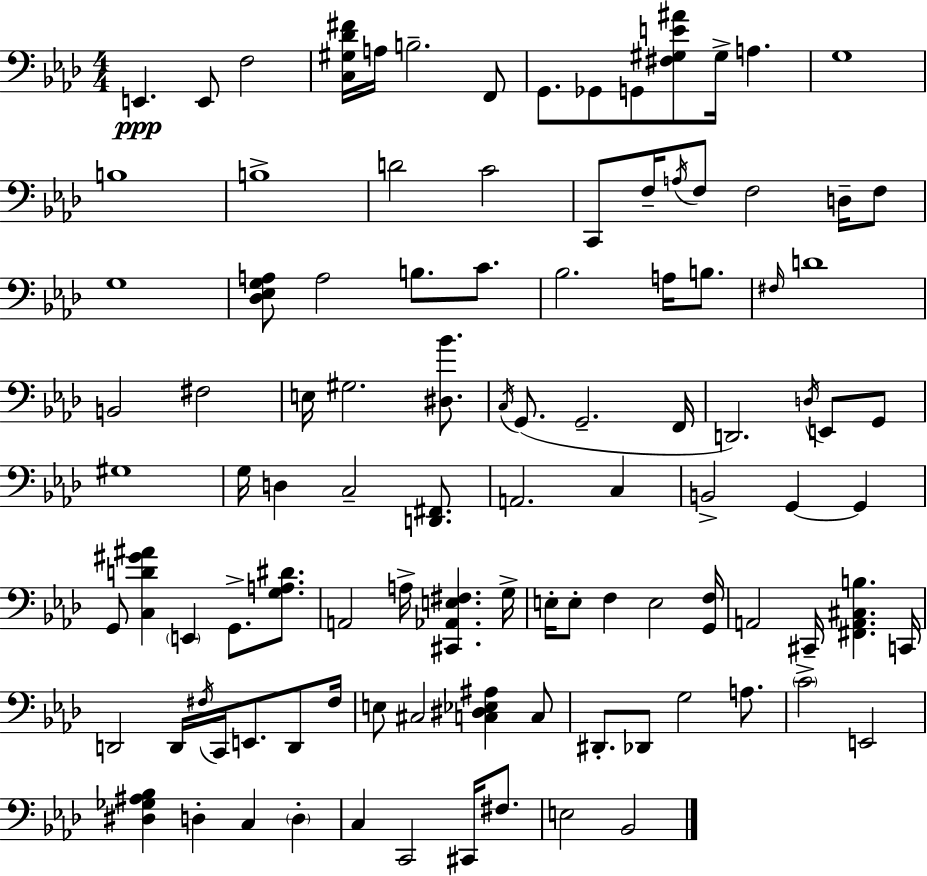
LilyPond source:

{
  \clef bass
  \numericTimeSignature
  \time 4/4
  \key f \minor
  e,4.\ppp e,8 f2 | <c gis des' fis'>16 a16 b2.-- f,8 | g,8. ges,8 g,8 <fis gis e' ais'>8 gis16-> a4. | g1 | \break b1 | b1-> | d'2 c'2 | c,8 f16-- \acciaccatura { a16 } f8 f2 d16-- f8 | \break g1 | <des ees g a>8 a2 b8. c'8. | bes2. a16 b8. | \grace { fis16 } d'1 | \break b,2 fis2 | e16 gis2. <dis bes'>8. | \acciaccatura { c16 } g,8.( g,2.-- f,16 | d,2.) \acciaccatura { d16 } e,8 g,8 | \break gis1 | g16 d4 c2-- <d, fis,>8. | a,2. c4 | b,2-> g,4~ g,4 | \break g,8 <c d' gis' ais'>4 \parenthesize e,4 g,8.-> <g a dis'>8. | a,2 a16-> <cis, aes, e fis>4. g16-> | e16-. e8-. f4 e2 <g, f>16 | a,2 cis,16-- <fis, a, cis b>4. c,16 | \break d,2 d,16 \acciaccatura { fis16 } c,16 e,8. d,8 fis16 | e8 cis2 <c dis ees ais>4 c8 | dis,8.-. des,8 g2 a8. | \parenthesize c'2-> e,2 | \break <dis ges ais bes>4 d4-. c4 \parenthesize d4-. | c4 c,2 cis,16 fis8. | e2 bes,2 | \bar "|."
}